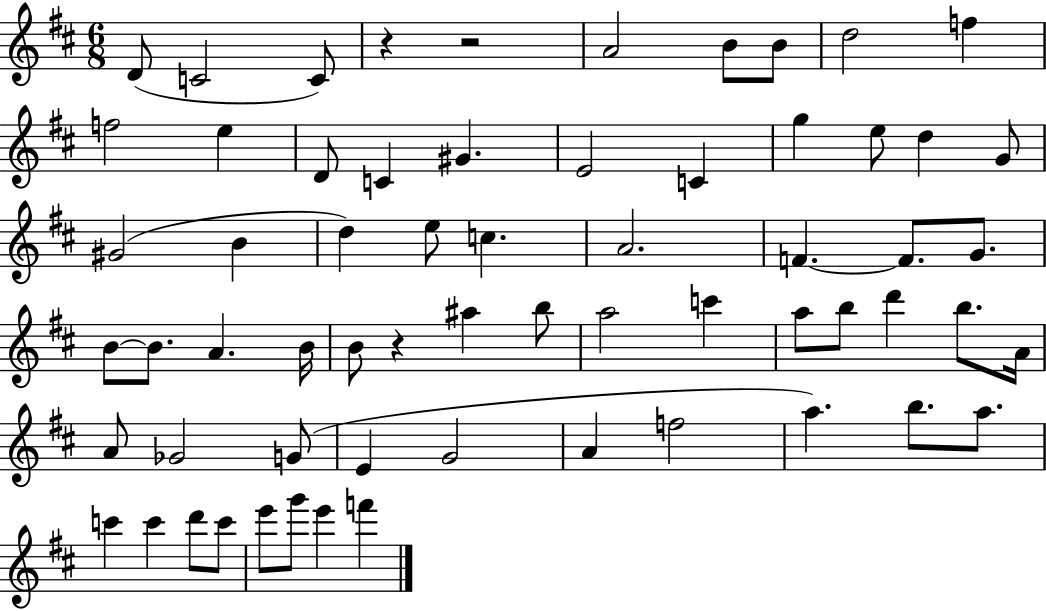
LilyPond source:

{
  \clef treble
  \numericTimeSignature
  \time 6/8
  \key d \major
  d'8( c'2 c'8) | r4 r2 | a'2 b'8 b'8 | d''2 f''4 | \break f''2 e''4 | d'8 c'4 gis'4. | e'2 c'4 | g''4 e''8 d''4 g'8 | \break gis'2( b'4 | d''4) e''8 c''4. | a'2. | f'4.~ f'8. g'8. | \break b'8~ b'8. a'4. b'16 | b'8 r4 ais''4 b''8 | a''2 c'''4 | a''8 b''8 d'''4 b''8. a'16 | \break a'8 ges'2 g'8( | e'4 g'2 | a'4 f''2 | a''4.) b''8. a''8. | \break c'''4 c'''4 d'''8 c'''8 | e'''8 g'''8 e'''4 f'''4 | \bar "|."
}